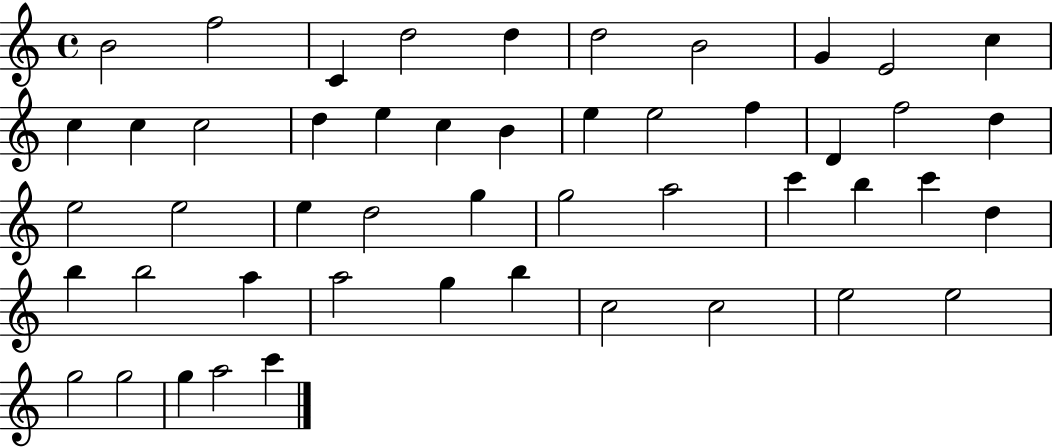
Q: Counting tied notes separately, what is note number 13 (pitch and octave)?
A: C5